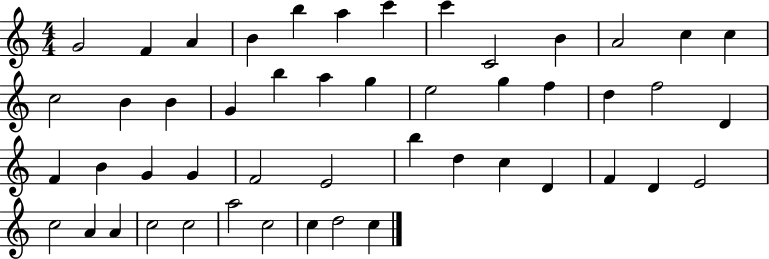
X:1
T:
M:4/4
L:1/8
K:C
G4 F2 A2 | B2 b2 a2 c'2 | c'2 C4 B2 | A4 c2 c2 |
c4 B2 B2 | G2 b2 a2 g2 | e4 g2 f2 | d2 f4 D2 |
F2 B2 G2 G2 | F4 E4 | b2 d2 c2 D2 | F2 D2 E4 |
c4 A2 A2 | c4 c4 | a4 c4 | c2 d4 c2 |]